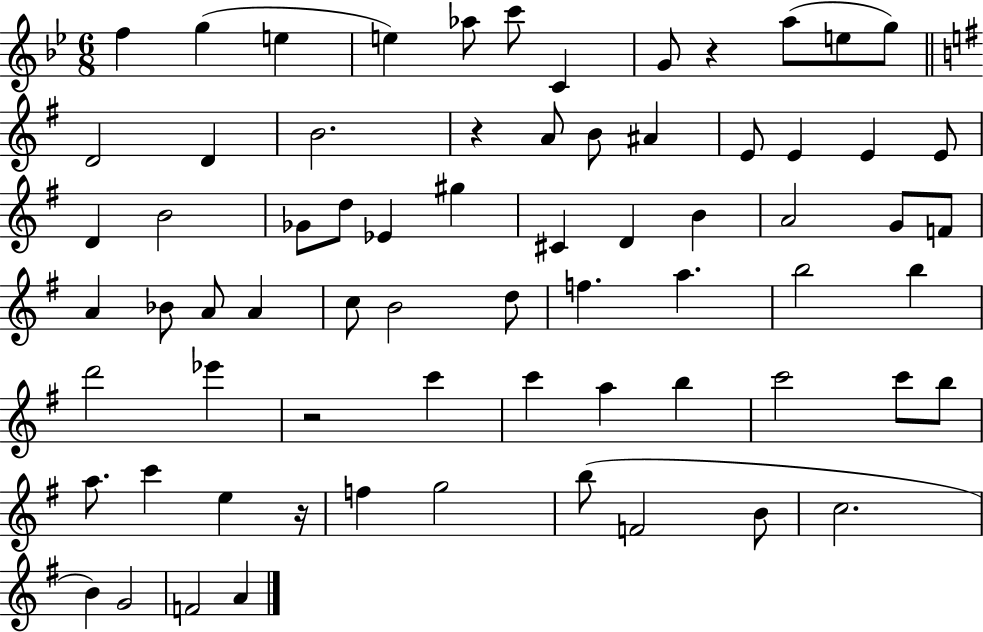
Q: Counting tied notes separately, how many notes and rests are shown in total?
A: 70